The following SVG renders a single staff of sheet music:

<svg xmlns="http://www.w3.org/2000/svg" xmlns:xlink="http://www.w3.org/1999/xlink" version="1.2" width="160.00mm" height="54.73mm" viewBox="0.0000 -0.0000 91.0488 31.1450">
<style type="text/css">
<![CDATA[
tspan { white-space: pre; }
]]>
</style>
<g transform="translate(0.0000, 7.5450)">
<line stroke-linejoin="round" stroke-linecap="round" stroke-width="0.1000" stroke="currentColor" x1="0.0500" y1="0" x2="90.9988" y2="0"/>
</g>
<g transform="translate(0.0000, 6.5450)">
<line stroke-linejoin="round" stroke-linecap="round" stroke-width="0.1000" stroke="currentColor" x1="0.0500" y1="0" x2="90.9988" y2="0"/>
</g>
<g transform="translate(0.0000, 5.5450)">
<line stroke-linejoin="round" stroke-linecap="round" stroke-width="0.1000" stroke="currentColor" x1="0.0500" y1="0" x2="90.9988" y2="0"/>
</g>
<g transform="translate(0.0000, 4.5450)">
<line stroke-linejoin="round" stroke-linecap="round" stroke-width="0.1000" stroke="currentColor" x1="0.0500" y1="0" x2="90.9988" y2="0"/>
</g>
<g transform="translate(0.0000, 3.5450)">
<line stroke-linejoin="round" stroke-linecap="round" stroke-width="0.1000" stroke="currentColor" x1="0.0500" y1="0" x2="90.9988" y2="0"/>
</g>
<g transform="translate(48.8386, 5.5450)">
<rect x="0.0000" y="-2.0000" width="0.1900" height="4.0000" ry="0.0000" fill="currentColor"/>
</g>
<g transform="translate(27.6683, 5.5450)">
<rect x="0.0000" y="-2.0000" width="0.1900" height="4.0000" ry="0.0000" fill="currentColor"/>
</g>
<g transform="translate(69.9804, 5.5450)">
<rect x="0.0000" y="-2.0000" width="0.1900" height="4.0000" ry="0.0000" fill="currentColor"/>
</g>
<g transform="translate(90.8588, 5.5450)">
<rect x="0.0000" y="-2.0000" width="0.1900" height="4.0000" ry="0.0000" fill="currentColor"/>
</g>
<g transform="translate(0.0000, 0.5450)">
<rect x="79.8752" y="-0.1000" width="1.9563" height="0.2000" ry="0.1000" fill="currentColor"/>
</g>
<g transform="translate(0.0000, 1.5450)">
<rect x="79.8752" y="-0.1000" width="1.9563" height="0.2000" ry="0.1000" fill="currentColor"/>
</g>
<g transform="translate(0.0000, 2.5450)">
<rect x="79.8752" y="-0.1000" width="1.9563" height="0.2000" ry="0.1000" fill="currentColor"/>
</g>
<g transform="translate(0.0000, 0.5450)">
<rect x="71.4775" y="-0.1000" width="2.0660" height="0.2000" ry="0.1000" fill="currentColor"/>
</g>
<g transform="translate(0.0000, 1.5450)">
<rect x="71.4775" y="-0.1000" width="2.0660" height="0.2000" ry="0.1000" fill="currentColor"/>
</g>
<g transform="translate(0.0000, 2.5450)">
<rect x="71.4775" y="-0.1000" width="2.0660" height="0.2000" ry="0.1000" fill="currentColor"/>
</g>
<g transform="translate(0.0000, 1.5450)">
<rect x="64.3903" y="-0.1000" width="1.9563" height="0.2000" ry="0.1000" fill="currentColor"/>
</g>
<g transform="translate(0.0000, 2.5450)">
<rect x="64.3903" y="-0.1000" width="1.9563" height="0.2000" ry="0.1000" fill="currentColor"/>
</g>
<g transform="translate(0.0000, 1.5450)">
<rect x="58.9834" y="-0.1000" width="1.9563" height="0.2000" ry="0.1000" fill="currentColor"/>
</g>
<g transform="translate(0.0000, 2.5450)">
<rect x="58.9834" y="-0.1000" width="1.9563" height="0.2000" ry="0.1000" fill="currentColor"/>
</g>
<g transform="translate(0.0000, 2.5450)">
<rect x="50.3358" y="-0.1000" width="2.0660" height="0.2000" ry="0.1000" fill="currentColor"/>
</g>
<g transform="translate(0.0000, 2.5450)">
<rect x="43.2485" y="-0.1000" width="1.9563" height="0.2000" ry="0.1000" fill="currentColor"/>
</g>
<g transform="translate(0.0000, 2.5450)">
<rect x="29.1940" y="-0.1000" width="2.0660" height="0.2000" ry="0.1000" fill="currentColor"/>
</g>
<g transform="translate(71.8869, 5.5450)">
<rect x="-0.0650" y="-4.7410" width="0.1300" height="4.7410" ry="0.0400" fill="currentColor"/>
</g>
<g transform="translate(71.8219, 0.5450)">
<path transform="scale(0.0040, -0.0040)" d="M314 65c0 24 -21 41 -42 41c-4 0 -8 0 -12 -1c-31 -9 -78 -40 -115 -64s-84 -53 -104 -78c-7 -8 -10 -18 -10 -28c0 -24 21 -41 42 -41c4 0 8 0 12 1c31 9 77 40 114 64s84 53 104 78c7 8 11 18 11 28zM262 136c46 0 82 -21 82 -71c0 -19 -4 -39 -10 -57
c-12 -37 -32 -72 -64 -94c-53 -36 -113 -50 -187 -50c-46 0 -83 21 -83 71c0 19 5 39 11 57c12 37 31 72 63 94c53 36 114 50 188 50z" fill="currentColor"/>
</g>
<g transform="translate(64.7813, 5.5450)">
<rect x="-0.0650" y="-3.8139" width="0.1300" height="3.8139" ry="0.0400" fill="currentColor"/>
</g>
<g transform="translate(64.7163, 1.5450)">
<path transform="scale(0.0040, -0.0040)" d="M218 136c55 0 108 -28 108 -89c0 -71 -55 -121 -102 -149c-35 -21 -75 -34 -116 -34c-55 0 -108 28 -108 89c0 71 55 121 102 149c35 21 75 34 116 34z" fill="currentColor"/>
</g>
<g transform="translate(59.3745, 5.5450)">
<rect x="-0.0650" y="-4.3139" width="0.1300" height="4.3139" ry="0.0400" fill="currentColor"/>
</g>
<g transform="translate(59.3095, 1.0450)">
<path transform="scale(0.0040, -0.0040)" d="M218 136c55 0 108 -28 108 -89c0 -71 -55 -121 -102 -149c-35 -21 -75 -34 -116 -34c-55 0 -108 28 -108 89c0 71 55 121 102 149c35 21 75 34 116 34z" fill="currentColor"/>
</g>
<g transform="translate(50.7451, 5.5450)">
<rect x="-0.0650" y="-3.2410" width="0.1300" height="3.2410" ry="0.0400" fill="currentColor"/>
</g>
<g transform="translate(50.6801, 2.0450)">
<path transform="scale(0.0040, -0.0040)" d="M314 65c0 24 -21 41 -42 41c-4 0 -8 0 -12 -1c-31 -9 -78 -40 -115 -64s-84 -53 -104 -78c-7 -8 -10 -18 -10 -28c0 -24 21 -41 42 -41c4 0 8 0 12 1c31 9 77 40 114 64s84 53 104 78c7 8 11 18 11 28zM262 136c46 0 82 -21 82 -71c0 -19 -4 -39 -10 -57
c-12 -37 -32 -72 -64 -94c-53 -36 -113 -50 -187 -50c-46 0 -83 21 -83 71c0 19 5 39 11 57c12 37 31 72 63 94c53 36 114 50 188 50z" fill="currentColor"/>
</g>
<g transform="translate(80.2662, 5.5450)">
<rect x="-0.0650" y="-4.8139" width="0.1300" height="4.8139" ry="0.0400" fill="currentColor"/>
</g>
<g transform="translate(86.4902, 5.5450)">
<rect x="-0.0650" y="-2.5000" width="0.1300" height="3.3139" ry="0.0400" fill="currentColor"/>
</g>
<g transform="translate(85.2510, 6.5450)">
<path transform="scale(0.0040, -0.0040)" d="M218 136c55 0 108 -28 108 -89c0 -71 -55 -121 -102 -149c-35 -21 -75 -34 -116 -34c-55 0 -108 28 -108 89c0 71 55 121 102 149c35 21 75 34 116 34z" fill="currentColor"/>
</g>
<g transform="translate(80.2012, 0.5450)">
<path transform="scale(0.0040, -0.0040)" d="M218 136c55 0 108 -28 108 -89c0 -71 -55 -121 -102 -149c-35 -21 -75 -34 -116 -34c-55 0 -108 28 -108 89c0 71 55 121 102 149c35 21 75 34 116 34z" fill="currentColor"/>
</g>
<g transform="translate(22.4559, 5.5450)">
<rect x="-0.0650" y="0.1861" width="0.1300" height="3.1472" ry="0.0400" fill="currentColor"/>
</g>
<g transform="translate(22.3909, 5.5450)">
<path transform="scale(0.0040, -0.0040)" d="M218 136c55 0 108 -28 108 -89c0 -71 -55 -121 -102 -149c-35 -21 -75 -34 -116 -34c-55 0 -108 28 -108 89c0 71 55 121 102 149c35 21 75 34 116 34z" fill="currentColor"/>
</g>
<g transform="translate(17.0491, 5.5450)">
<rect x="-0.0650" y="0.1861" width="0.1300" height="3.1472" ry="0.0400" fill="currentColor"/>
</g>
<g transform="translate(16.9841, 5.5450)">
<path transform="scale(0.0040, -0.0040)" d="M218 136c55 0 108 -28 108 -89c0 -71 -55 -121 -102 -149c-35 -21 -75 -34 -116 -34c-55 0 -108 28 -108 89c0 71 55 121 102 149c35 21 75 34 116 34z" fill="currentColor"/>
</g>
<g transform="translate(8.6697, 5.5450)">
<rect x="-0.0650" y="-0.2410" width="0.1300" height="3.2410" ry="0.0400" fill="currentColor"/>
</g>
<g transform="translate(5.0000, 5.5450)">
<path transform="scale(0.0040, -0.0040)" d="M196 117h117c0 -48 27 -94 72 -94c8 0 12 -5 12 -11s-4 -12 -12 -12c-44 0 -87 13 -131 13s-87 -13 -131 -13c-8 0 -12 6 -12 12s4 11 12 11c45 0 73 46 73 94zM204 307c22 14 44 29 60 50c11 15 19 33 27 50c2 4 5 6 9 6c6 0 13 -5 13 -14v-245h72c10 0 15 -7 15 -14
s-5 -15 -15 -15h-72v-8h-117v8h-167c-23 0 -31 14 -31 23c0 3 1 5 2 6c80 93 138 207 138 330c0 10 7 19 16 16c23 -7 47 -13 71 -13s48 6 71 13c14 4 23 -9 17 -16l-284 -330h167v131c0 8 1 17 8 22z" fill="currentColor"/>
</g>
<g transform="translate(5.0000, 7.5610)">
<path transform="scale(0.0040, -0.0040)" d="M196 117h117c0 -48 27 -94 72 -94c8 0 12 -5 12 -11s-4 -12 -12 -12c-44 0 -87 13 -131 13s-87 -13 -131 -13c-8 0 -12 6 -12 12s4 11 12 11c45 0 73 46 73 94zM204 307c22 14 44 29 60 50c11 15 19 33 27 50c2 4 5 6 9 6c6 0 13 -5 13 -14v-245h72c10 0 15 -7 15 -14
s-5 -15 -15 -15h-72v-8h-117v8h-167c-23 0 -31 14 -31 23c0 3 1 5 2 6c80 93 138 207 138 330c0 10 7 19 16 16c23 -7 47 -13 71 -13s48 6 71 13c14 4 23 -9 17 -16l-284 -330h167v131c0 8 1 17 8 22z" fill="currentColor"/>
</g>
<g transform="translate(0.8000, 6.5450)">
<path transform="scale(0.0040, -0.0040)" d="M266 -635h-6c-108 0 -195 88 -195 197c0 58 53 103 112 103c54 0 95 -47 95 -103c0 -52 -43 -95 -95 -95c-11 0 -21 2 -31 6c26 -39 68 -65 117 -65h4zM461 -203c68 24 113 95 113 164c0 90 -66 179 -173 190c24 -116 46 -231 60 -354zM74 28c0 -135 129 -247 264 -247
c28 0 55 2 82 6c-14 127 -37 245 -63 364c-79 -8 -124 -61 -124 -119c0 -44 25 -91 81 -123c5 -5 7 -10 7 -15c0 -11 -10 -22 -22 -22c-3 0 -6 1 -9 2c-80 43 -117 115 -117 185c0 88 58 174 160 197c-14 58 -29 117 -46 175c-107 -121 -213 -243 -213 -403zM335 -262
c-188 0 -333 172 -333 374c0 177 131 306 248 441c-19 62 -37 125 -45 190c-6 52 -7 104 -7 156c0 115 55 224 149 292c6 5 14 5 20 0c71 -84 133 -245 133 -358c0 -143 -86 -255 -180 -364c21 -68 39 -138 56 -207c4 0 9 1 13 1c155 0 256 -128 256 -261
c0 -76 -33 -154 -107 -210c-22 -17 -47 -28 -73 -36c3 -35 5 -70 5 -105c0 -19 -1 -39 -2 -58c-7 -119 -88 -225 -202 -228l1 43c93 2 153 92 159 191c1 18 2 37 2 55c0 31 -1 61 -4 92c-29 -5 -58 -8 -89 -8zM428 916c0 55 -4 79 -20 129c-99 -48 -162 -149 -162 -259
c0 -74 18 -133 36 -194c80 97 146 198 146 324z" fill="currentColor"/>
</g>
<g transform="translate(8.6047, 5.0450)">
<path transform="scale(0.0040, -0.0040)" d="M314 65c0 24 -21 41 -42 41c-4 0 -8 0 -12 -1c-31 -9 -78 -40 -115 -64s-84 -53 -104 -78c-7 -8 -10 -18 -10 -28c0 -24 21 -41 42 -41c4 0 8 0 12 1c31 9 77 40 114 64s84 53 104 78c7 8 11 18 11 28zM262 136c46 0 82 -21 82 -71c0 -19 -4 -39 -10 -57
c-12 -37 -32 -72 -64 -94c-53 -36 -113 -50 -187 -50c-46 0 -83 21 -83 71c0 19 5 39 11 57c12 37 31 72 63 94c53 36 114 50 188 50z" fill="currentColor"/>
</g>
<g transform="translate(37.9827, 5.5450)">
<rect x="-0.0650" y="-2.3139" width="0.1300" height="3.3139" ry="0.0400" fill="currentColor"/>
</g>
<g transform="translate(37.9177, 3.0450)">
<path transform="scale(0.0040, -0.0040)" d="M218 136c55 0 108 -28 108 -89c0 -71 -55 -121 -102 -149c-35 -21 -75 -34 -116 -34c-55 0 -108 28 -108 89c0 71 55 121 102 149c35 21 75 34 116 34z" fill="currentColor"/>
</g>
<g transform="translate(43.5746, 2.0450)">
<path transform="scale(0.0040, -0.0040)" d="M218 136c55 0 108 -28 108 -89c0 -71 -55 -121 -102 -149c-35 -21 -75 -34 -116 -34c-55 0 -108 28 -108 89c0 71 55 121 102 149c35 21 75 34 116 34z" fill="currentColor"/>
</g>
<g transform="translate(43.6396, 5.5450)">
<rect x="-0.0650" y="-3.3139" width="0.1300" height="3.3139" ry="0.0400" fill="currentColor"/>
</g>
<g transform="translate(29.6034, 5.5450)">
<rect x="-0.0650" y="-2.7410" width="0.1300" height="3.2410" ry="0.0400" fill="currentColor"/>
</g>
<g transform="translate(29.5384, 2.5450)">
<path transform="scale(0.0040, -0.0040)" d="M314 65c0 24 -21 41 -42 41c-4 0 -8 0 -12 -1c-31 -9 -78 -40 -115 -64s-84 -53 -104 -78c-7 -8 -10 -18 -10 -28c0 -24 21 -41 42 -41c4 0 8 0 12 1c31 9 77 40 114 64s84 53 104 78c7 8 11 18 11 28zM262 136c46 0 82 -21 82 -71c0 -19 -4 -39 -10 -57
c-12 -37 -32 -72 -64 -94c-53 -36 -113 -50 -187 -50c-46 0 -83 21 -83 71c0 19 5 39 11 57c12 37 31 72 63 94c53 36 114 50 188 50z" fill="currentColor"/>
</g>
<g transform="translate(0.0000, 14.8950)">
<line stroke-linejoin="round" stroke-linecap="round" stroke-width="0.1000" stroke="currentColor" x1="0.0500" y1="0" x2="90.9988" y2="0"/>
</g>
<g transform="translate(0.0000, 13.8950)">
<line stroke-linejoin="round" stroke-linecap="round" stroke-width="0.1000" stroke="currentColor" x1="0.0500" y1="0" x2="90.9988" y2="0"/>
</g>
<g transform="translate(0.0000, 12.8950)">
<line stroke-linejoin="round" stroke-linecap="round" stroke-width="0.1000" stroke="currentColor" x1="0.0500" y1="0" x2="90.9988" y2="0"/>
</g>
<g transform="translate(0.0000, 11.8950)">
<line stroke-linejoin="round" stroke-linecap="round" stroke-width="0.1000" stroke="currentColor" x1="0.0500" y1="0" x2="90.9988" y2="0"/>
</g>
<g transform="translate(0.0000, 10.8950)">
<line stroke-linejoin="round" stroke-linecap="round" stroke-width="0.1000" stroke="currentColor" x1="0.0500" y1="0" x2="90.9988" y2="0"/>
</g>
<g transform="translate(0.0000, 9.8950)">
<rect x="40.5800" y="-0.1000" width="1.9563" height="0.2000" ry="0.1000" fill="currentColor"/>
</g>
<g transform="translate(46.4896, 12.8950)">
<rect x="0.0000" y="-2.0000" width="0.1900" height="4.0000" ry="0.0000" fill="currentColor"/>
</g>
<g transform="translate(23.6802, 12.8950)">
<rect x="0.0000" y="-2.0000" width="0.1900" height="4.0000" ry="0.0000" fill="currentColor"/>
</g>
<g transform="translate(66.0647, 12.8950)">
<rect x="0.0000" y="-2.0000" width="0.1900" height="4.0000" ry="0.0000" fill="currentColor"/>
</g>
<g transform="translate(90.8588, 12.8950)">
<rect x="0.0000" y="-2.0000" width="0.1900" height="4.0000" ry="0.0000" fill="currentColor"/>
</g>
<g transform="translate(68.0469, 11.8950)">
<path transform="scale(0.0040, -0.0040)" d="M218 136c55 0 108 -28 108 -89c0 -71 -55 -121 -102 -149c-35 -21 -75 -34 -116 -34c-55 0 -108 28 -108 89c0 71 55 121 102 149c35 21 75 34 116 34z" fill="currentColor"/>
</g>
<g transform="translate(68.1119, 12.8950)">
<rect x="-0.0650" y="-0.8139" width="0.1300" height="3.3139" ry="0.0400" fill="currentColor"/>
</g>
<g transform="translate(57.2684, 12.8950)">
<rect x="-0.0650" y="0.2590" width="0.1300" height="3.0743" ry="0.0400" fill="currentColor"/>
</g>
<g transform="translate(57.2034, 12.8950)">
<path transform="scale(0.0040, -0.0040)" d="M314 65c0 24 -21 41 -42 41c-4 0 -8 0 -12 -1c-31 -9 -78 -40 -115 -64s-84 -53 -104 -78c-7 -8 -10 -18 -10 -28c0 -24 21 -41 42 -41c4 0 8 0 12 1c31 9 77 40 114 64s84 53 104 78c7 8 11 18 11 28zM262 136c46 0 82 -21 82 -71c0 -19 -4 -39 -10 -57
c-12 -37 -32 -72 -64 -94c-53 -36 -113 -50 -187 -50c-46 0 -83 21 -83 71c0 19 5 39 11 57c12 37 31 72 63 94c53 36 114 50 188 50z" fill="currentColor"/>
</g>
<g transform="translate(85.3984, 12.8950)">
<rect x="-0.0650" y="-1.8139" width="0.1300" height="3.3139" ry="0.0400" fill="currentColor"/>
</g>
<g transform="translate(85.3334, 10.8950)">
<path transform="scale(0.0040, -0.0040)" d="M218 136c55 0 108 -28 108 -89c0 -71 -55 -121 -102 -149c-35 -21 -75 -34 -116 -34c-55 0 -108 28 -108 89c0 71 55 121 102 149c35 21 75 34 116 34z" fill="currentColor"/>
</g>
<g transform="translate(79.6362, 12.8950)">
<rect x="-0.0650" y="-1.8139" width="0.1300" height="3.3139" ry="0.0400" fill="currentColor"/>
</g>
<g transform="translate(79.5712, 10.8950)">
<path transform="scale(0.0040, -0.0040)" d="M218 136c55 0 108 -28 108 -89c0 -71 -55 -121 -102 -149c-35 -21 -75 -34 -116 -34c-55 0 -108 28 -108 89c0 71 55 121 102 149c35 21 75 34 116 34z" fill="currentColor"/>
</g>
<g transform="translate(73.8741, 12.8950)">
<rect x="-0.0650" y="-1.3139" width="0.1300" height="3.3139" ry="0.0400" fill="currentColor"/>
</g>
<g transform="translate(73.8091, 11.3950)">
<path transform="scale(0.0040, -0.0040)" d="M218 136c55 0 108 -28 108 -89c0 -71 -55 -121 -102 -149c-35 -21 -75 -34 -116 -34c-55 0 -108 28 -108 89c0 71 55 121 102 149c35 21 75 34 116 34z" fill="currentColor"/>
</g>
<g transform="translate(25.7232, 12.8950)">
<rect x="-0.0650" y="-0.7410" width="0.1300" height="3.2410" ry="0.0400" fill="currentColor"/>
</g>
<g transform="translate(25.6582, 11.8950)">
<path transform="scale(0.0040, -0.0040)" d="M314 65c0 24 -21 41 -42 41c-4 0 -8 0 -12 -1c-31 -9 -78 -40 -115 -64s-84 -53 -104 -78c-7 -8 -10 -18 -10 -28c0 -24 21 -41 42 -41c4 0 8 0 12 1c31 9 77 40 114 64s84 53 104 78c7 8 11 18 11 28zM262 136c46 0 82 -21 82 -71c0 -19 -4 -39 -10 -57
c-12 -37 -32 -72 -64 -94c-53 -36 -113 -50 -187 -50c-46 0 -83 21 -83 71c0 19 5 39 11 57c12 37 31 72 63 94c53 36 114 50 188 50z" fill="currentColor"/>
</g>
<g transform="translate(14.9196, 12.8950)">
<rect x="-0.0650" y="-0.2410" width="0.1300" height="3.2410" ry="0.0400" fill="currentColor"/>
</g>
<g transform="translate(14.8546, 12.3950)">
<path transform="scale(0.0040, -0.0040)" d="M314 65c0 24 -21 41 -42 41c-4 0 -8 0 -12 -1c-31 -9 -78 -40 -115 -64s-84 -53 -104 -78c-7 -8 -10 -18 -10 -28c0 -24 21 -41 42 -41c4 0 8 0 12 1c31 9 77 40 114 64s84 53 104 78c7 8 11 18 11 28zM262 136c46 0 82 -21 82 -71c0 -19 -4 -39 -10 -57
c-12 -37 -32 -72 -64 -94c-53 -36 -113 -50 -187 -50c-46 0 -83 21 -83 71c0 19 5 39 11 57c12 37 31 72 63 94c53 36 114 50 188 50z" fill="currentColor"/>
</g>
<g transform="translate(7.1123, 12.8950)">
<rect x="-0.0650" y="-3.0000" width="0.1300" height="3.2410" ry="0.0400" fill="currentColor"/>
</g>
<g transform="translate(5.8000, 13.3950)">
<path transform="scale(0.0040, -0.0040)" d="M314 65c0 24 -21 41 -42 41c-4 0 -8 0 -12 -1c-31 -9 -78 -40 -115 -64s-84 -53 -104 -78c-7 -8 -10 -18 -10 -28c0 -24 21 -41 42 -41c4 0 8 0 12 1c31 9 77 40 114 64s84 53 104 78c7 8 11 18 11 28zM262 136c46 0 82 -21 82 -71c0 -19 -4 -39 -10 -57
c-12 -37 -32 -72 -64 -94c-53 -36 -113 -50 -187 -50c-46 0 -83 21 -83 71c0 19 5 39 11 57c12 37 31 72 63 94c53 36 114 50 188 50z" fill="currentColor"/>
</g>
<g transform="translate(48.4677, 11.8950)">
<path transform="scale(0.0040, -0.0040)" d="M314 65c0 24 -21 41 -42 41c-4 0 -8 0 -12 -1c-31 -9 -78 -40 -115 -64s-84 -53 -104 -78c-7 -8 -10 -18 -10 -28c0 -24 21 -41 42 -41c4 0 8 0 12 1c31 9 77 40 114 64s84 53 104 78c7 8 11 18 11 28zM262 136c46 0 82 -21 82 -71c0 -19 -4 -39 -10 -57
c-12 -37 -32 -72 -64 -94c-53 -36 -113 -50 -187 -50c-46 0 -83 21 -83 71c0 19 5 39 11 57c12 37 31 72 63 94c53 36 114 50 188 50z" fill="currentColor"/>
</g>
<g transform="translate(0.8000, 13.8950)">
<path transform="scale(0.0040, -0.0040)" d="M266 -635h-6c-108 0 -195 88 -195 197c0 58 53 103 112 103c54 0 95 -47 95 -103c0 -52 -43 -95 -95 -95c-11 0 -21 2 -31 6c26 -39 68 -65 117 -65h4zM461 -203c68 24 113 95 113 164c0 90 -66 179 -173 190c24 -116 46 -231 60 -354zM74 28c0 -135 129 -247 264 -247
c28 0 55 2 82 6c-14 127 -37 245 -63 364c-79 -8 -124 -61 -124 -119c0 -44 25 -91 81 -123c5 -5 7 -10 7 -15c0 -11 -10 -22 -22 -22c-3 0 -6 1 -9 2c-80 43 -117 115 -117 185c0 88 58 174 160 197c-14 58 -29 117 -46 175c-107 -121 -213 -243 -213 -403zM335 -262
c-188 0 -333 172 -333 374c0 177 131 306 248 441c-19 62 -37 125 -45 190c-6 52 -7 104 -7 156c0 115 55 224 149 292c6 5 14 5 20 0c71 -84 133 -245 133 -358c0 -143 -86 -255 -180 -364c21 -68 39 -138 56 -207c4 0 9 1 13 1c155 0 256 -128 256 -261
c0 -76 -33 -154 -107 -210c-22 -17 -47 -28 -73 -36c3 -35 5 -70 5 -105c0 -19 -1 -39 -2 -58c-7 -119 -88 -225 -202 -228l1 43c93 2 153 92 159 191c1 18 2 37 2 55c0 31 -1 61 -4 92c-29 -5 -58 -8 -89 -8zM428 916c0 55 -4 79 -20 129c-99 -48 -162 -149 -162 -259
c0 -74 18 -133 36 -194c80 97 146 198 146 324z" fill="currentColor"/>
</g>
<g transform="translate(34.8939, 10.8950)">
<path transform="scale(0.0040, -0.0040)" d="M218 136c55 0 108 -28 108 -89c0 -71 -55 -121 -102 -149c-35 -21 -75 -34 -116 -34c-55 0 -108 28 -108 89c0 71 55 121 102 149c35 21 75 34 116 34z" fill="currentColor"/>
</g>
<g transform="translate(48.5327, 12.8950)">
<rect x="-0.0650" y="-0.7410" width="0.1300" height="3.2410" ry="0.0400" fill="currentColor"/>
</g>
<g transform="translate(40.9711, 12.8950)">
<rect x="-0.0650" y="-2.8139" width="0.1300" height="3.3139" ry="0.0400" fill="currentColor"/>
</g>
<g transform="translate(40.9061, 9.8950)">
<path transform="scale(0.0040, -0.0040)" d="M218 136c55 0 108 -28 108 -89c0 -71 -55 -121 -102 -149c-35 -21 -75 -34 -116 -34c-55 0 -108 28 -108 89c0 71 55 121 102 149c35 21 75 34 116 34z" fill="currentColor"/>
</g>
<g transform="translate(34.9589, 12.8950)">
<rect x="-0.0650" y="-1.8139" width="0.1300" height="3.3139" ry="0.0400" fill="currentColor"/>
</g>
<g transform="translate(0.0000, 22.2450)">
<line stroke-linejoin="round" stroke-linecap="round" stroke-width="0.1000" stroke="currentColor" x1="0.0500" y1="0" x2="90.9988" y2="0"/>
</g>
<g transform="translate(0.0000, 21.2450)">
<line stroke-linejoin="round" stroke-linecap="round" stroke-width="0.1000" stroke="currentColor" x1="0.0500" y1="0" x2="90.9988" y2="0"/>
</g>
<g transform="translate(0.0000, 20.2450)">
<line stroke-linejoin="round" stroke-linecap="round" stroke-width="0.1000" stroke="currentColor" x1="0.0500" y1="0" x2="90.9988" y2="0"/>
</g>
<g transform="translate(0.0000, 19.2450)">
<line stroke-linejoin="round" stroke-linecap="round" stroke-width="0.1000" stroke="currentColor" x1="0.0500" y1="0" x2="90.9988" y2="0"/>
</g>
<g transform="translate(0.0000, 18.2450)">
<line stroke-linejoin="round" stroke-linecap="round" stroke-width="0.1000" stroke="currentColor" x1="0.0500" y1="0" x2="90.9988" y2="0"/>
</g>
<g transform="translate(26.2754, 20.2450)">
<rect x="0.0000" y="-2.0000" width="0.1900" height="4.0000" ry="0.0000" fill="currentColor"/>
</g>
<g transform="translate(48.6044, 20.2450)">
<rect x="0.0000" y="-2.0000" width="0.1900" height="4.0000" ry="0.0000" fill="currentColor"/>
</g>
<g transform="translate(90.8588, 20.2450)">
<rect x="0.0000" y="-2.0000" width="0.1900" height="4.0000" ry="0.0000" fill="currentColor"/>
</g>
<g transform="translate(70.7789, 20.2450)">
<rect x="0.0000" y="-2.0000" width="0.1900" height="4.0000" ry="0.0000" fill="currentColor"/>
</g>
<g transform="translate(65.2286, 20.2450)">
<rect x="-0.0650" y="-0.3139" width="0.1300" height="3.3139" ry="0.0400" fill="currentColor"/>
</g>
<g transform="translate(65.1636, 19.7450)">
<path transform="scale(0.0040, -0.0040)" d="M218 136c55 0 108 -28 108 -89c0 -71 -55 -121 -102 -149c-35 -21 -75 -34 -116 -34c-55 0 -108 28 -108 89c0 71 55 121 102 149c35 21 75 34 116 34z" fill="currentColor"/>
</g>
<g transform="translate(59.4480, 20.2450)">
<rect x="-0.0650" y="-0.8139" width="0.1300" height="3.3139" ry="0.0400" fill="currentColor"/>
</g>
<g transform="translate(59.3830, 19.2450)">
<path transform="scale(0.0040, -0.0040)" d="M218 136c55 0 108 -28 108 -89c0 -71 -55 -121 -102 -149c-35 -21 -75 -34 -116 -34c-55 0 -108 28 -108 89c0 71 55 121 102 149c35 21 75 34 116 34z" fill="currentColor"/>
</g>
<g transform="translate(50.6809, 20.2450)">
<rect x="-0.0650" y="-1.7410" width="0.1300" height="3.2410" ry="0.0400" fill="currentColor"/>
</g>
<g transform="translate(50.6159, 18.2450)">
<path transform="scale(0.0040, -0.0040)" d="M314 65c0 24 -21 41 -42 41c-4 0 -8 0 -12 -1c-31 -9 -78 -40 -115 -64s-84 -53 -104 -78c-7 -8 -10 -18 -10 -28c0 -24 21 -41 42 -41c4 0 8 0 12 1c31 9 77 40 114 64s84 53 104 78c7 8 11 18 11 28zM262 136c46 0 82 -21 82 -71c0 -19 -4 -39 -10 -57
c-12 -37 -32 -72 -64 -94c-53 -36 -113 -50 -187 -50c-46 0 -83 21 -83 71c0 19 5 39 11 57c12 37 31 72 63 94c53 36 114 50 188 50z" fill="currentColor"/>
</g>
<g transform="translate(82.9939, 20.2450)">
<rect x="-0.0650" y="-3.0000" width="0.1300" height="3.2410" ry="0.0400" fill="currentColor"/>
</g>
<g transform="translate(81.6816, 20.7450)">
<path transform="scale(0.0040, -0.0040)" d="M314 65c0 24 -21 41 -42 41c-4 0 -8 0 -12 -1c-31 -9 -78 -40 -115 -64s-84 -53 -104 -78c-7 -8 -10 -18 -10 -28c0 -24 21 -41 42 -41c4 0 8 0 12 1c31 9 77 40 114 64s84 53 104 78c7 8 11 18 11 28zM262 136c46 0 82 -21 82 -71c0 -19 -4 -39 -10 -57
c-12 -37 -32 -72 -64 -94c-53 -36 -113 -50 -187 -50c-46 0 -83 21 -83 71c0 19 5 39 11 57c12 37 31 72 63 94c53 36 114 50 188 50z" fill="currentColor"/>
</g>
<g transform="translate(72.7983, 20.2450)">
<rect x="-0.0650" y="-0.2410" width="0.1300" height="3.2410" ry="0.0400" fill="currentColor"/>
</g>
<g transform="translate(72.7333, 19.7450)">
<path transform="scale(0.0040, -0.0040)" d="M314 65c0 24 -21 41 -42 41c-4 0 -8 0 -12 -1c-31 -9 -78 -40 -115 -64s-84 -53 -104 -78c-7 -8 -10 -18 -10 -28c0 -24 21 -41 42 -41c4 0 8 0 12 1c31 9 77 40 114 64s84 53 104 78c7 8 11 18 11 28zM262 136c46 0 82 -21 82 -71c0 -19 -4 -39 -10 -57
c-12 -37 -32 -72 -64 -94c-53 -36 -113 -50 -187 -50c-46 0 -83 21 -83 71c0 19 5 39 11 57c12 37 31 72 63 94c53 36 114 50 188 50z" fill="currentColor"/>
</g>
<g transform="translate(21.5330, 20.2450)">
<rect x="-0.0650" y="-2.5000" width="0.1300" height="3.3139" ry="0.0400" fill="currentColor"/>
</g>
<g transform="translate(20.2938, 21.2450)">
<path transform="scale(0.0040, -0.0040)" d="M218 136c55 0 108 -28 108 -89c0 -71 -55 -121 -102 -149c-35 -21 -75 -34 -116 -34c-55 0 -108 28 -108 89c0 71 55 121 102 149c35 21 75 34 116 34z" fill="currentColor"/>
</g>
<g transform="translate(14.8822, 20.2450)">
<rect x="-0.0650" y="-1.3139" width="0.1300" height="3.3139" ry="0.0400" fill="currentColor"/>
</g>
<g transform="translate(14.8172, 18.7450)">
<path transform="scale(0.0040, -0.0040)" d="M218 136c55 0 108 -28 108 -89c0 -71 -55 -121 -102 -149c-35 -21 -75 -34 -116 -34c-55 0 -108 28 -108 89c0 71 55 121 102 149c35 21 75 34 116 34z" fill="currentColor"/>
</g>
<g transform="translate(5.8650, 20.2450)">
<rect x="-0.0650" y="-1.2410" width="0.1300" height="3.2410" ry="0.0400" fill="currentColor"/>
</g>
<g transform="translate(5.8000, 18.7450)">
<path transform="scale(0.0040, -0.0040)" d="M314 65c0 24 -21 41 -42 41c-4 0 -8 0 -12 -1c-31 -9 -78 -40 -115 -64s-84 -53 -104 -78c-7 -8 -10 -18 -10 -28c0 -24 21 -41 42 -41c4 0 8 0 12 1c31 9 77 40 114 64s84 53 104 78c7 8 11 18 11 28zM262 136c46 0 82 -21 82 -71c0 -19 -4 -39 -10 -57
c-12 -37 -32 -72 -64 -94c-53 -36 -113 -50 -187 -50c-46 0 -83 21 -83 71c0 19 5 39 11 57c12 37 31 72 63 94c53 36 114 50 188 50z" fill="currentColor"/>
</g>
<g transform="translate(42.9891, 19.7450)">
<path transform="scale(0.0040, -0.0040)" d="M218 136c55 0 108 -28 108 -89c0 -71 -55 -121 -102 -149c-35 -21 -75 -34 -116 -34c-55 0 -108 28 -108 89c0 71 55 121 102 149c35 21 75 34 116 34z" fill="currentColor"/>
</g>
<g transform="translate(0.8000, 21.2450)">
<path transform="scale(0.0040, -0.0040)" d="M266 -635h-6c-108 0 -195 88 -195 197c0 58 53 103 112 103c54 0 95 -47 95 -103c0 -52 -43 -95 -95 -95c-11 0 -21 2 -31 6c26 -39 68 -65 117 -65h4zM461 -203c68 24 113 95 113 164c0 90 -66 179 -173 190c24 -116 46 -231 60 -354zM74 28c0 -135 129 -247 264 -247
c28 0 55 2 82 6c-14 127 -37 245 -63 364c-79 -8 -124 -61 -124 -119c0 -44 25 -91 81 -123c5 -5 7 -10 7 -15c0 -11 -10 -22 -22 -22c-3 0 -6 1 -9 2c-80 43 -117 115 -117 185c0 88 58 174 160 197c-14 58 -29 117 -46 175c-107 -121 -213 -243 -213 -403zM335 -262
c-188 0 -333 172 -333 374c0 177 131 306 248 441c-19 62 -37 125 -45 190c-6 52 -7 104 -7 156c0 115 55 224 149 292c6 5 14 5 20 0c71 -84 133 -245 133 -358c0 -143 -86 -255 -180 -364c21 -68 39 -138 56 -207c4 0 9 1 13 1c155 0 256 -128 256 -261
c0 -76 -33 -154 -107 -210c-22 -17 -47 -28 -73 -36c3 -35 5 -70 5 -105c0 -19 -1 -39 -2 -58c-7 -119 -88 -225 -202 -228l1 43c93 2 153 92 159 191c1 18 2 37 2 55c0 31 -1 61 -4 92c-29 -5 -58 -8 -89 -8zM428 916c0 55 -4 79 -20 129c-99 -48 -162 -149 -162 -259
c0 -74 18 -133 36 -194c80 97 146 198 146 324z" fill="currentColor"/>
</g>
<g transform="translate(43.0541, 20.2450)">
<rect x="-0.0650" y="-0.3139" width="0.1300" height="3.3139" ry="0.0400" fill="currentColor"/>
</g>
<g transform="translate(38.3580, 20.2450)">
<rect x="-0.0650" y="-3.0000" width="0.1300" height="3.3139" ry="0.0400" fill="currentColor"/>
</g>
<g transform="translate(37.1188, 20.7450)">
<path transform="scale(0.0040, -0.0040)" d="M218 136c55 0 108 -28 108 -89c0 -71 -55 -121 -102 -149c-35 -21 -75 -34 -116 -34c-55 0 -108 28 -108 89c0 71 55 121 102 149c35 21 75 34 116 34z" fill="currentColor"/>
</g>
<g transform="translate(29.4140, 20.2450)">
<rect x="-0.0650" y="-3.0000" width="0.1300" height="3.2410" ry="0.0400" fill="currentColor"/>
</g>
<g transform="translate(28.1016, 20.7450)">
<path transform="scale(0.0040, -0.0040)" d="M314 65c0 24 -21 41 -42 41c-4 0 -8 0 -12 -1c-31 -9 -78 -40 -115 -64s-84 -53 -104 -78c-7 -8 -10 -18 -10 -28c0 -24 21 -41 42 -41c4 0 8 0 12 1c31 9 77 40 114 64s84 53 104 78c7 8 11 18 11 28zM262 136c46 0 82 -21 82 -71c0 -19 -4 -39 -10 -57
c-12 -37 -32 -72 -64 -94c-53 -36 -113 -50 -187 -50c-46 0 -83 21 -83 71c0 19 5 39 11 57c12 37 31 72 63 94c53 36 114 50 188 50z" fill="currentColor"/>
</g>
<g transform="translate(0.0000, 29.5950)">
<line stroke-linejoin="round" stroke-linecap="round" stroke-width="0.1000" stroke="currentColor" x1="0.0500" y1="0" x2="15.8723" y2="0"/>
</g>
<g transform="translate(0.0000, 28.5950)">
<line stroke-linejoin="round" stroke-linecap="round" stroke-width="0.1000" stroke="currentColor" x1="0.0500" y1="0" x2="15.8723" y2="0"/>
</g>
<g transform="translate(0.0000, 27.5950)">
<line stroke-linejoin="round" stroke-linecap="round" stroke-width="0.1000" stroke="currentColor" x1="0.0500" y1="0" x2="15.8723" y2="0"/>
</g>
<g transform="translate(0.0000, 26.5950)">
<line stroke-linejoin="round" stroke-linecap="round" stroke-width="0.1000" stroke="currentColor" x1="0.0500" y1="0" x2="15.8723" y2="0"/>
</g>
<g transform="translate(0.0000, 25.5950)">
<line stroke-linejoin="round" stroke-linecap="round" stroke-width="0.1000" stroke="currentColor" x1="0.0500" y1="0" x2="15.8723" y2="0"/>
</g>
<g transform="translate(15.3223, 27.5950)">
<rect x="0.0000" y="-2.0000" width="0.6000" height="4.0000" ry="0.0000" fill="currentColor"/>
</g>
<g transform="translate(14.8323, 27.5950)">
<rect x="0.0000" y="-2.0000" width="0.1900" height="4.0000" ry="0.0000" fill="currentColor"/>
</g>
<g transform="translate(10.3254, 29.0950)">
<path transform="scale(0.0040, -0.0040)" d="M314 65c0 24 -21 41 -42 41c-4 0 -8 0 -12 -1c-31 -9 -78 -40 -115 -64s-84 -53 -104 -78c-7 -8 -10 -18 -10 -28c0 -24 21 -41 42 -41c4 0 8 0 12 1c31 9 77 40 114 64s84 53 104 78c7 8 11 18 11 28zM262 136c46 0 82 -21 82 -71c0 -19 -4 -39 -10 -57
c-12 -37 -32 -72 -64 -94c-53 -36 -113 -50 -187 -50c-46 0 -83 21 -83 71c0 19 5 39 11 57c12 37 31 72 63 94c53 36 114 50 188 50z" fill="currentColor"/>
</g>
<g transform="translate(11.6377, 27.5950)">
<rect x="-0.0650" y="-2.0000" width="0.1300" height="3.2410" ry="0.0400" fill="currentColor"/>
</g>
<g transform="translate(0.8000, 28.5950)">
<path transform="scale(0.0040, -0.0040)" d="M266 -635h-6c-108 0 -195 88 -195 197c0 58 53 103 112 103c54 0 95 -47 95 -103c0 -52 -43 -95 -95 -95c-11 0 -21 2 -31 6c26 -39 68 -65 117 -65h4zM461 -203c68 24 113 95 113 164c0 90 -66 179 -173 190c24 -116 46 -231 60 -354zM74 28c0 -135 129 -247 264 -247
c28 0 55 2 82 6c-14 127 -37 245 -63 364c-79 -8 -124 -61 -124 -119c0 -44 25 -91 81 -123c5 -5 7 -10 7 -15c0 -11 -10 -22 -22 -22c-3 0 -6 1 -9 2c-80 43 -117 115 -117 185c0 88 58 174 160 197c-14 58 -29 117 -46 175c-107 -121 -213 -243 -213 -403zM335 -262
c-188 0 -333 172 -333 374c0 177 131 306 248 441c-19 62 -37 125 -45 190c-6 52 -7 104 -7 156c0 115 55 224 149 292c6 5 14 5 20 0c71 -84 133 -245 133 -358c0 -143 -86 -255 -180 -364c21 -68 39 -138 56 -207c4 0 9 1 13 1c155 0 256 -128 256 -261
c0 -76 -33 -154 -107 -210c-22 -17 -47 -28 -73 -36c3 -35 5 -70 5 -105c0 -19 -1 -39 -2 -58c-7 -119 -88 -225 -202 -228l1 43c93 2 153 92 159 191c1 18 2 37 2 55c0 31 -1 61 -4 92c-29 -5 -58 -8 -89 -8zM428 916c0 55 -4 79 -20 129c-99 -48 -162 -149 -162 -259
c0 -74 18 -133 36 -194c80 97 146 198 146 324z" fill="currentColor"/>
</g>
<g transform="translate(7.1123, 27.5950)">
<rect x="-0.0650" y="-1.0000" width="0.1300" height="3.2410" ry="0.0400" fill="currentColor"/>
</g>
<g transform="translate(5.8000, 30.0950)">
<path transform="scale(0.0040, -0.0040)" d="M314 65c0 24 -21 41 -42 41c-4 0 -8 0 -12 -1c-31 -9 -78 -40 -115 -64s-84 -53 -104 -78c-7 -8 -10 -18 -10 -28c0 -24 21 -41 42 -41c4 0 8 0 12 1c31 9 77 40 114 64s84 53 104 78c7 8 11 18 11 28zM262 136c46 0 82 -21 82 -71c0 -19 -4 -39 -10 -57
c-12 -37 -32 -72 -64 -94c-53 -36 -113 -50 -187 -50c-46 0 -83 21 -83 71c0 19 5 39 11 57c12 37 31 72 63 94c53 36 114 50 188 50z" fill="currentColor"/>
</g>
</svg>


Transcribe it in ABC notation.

X:1
T:
M:4/4
L:1/8
K:C
c4 B2 B2 | a4 g2 b2 | b4 d'2 c'2 | e'4 e'2 G2 |
A4 c4 | d4 f2 a2 | d4 B4 | d2 e2 f2 f2 |
e4 e2 G2 | A4 A2 c2 | f4 d2 c2 | c4 A4 |
D4 F4 |]